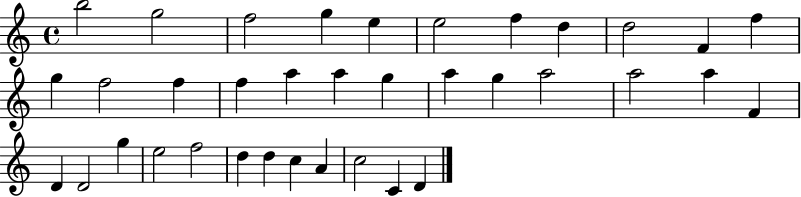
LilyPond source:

{
  \clef treble
  \time 4/4
  \defaultTimeSignature
  \key c \major
  b''2 g''2 | f''2 g''4 e''4 | e''2 f''4 d''4 | d''2 f'4 f''4 | \break g''4 f''2 f''4 | f''4 a''4 a''4 g''4 | a''4 g''4 a''2 | a''2 a''4 f'4 | \break d'4 d'2 g''4 | e''2 f''2 | d''4 d''4 c''4 a'4 | c''2 c'4 d'4 | \break \bar "|."
}